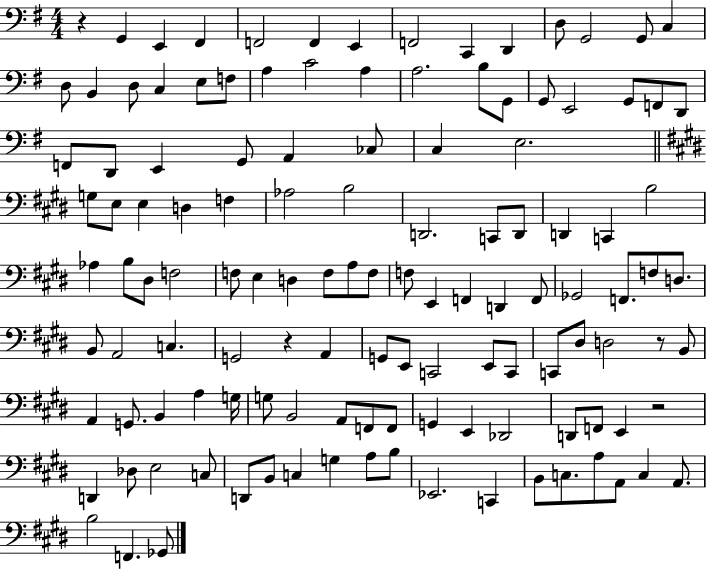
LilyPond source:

{
  \clef bass
  \numericTimeSignature
  \time 4/4
  \key g \major
  r4 g,4 e,4 fis,4 | f,2 f,4 e,4 | f,2 c,4 d,4 | d8 g,2 g,8 c4 | \break d8 b,4 d8 c4 e8 f8 | a4 c'2 a4 | a2. b8 g,8 | g,8 e,2 g,8 f,8 d,8 | \break f,8 d,8 e,4 g,8 a,4 ces8 | c4 e2. | \bar "||" \break \key e \major g8 e8 e4 d4 f4 | aes2 b2 | d,2. c,8 d,8 | d,4 c,4 b2 | \break aes4 b8 dis8 f2 | f8 e4 d4 f8 a8 f8 | f8 e,4 f,4 d,4 f,8 | ges,2 f,8. f8 d8. | \break b,8 a,2 c4. | g,2 r4 a,4 | g,8 e,8 c,2 e,8 c,8 | c,8 dis8 d2 r8 b,8 | \break a,4 g,8. b,4 a4 g16 | g8 b,2 a,8 f,8 f,8 | g,4 e,4 des,2 | d,8 f,8 e,4 r2 | \break d,4 des8 e2 c8 | d,8 b,8 c4 g4 a8 b8 | ees,2. c,4 | b,8 c8. a8 a,8 c4 a,8. | \break b2 f,4. ges,8 | \bar "|."
}